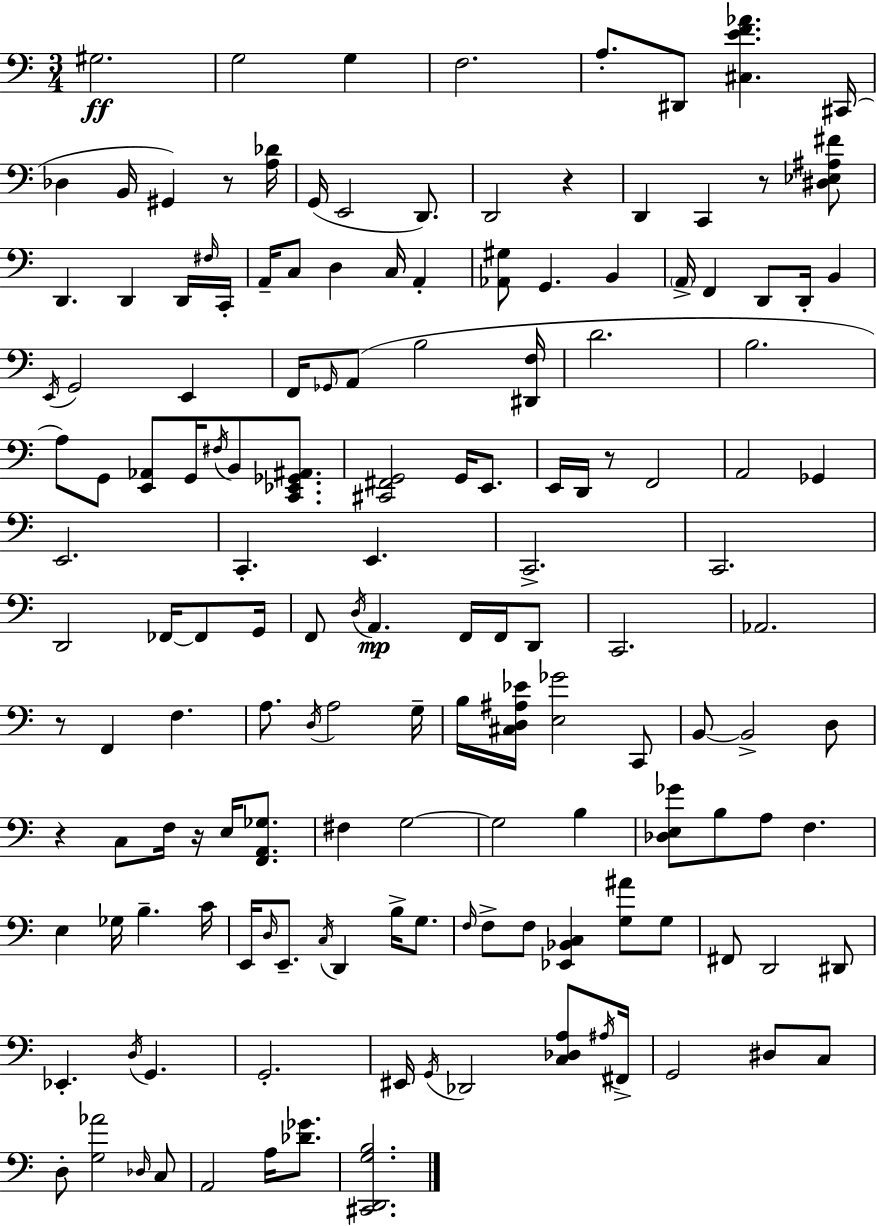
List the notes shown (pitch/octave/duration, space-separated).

G#3/h. G3/h G3/q F3/h. A3/e. D#2/e [C#3,E4,F4,Ab4]/q. C#2/s Db3/q B2/s G#2/q R/e [A3,Db4]/s G2/s E2/h D2/e. D2/h R/q D2/q C2/q R/e [D#3,Eb3,A#3,F#4]/e D2/q. D2/q D2/s {F#3/s} C2/s A2/s C3/e D3/q C3/s A2/q [Ab2,G#3]/e G2/q. B2/q A2/s F2/q D2/e D2/s B2/q {E2/s} G2/h E2/q F2/s {Gb2/s} A2/e B3/h [D#2,F3]/s D4/h. B3/h. A3/e G2/e [E2,Ab2]/e G2/s {F#3/s} B2/e [C2,Eb2,Gb2,A#2]/e. [C#2,F#2,G2]/h G2/s E2/e. E2/s D2/s R/e F2/h A2/h Gb2/q E2/h. C2/q. E2/q. C2/h. C2/h. D2/h Fb2/s Fb2/e G2/s F2/e {D3/s} A2/q. F2/s F2/s D2/e C2/h. Ab2/h. R/e F2/q F3/q. A3/e. {D3/s} A3/h G3/s B3/s [C#3,D3,A#3,Eb4]/s [E3,Gb4]/h C2/e B2/e B2/h D3/e R/q C3/e F3/s R/s E3/s [F2,A2,Gb3]/e. F#3/q G3/h G3/h B3/q [Db3,E3,Gb4]/e B3/e A3/e F3/q. E3/q Gb3/s B3/q. C4/s E2/s {D3/s} E2/e. {C3/s} D2/q B3/s G3/e. {F3/s} F3/e F3/e [Eb2,Bb2,C3]/q [G3,A#4]/e G3/e F#2/e D2/h D#2/e Eb2/q. {D3/s} G2/q. G2/h. E#2/s {G2/s} Db2/h [C3,Db3,A3]/e {A#3/s} F#2/s G2/h D#3/e C3/e D3/e [G3,Ab4]/h {Db3/s} C3/e A2/h A3/s [Db4,Gb4]/e. [C#2,D2,G3,B3]/h.